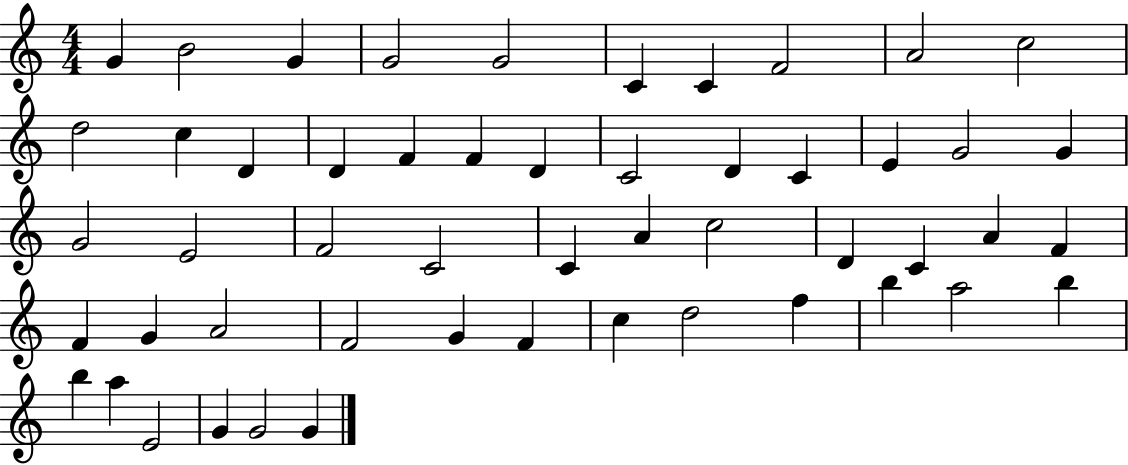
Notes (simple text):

G4/q B4/h G4/q G4/h G4/h C4/q C4/q F4/h A4/h C5/h D5/h C5/q D4/q D4/q F4/q F4/q D4/q C4/h D4/q C4/q E4/q G4/h G4/q G4/h E4/h F4/h C4/h C4/q A4/q C5/h D4/q C4/q A4/q F4/q F4/q G4/q A4/h F4/h G4/q F4/q C5/q D5/h F5/q B5/q A5/h B5/q B5/q A5/q E4/h G4/q G4/h G4/q